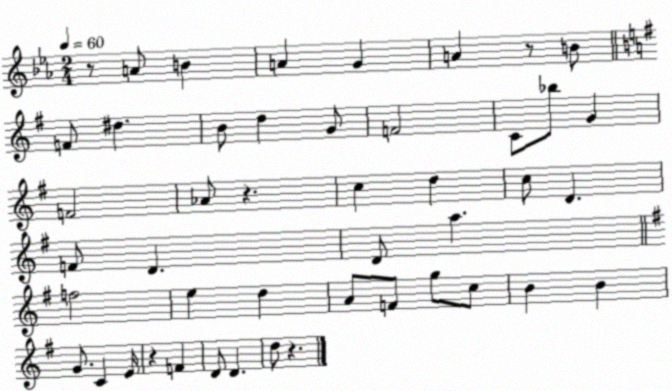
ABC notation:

X:1
T:
M:2/4
L:1/8
Q:1/4=60
K:Eb
z =A =B2 | =A2 G2 | =A2 z =B ||
K:Em
=F ^d3 | B d2 G | =F4 | C _b G2 |
=F4 | _A z3 | c2 d2 | c D3 |
=F D3 | D a3 ||
K:Em
=f4 | e2 d2 | A =F g c | B2 B2 |
G3/2 C2 E/2 | z2 =F2 | D D3 | d z3 |]